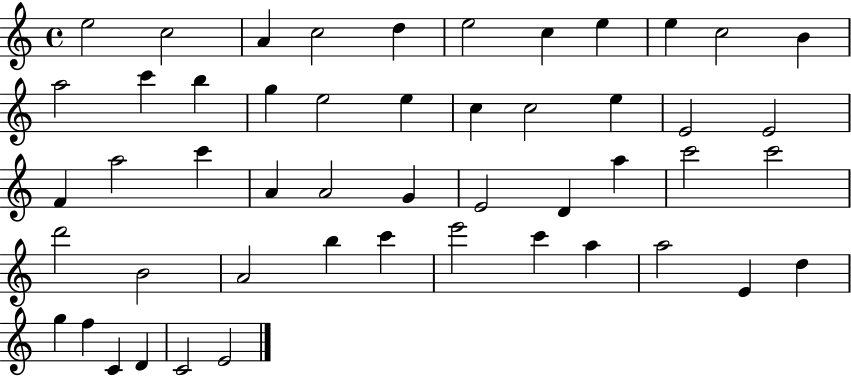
{
  \clef treble
  \time 4/4
  \defaultTimeSignature
  \key c \major
  e''2 c''2 | a'4 c''2 d''4 | e''2 c''4 e''4 | e''4 c''2 b'4 | \break a''2 c'''4 b''4 | g''4 e''2 e''4 | c''4 c''2 e''4 | e'2 e'2 | \break f'4 a''2 c'''4 | a'4 a'2 g'4 | e'2 d'4 a''4 | c'''2 c'''2 | \break d'''2 b'2 | a'2 b''4 c'''4 | e'''2 c'''4 a''4 | a''2 e'4 d''4 | \break g''4 f''4 c'4 d'4 | c'2 e'2 | \bar "|."
}